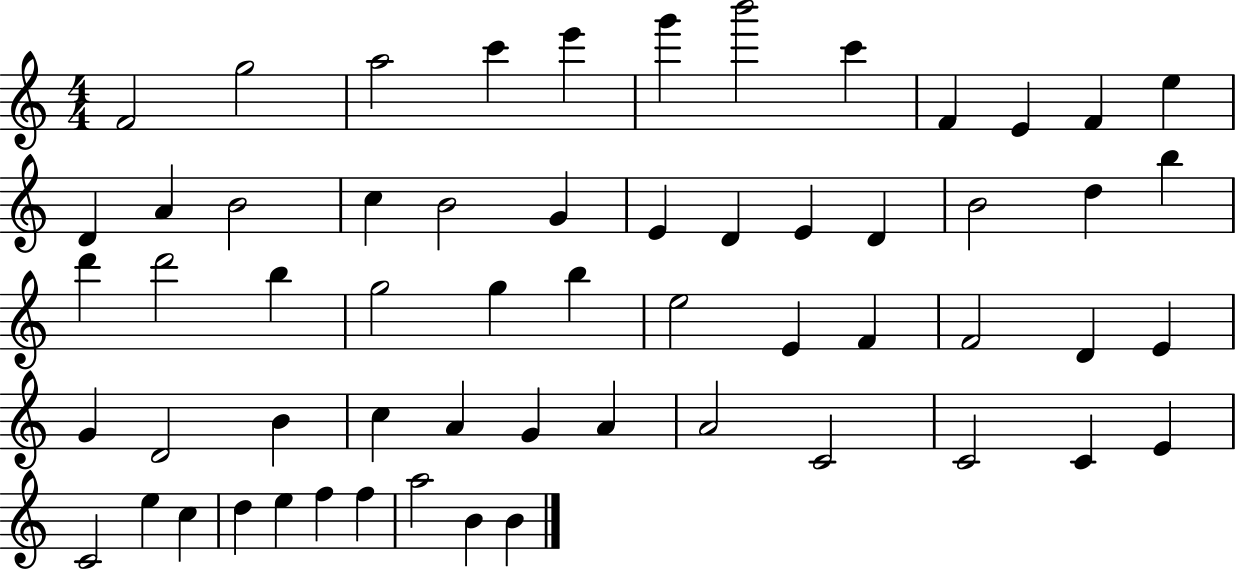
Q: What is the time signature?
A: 4/4